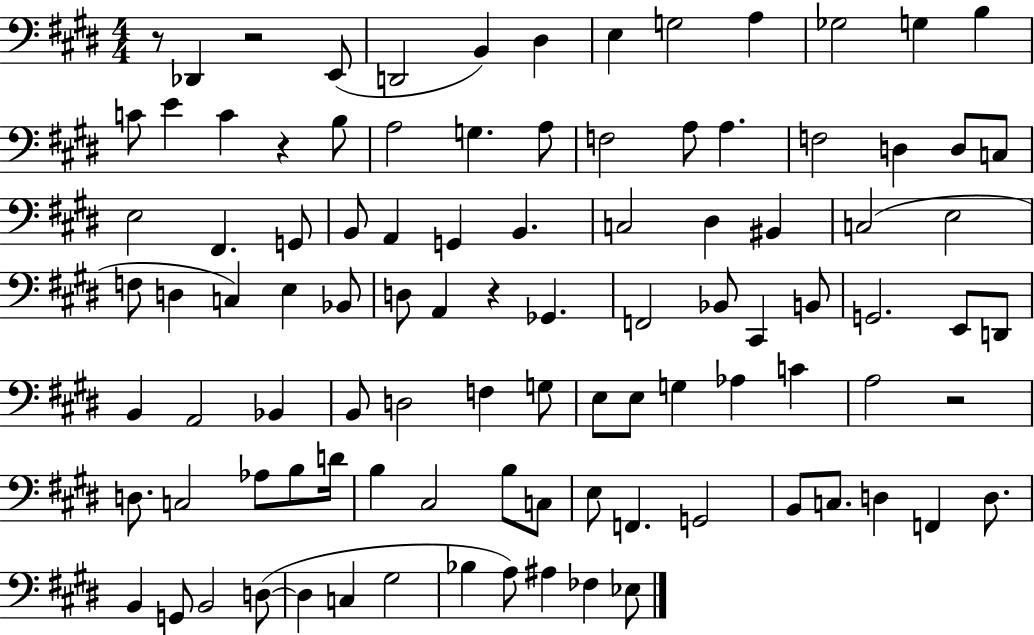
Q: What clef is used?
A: bass